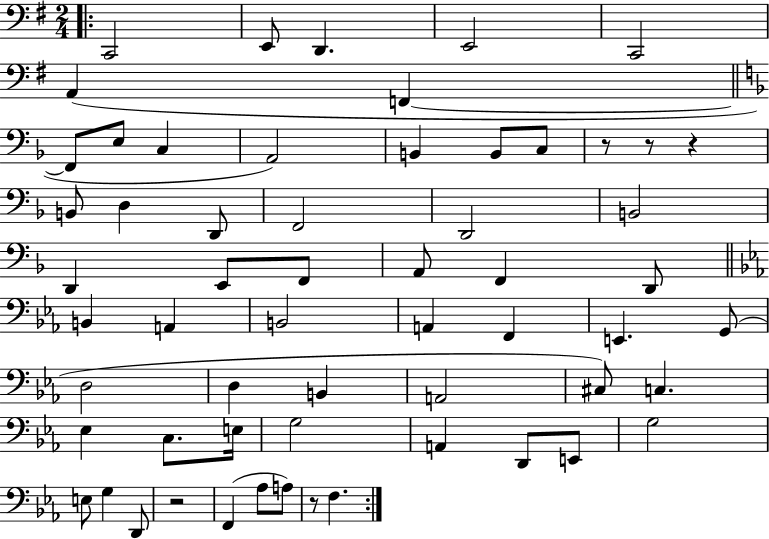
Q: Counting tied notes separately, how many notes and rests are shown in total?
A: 59